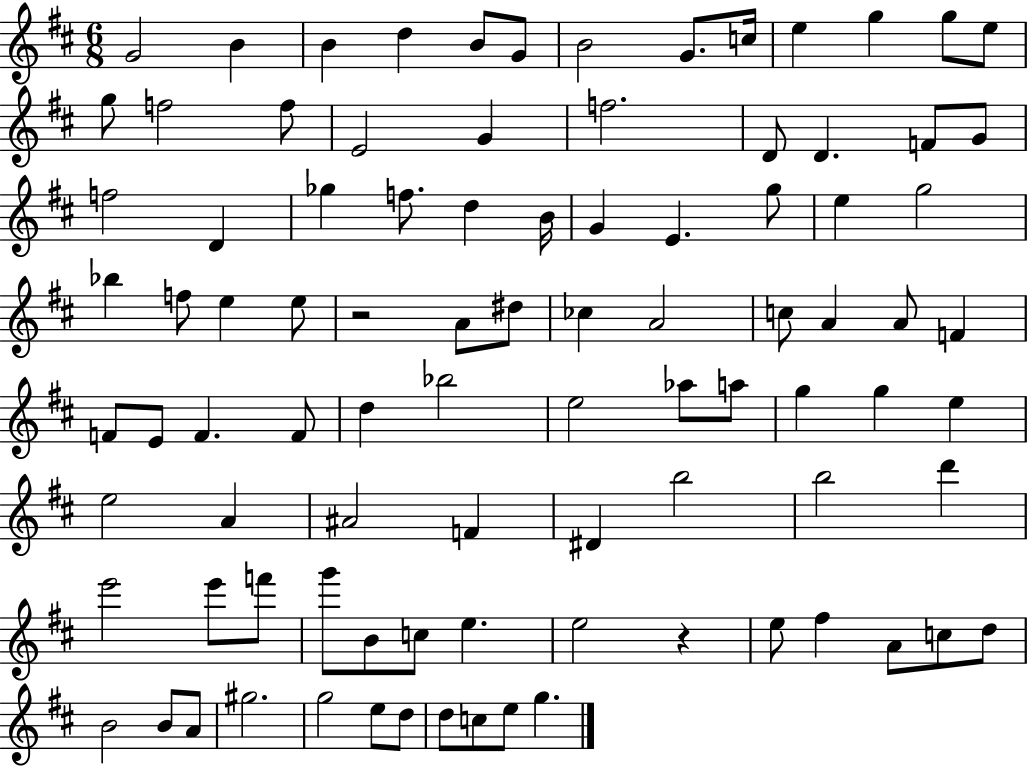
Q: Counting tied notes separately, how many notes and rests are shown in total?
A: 92